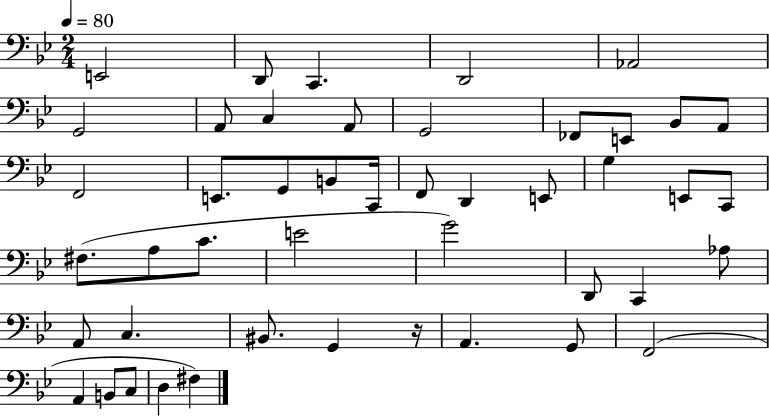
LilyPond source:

{
  \clef bass
  \numericTimeSignature
  \time 2/4
  \key bes \major
  \tempo 4 = 80
  e,2 | d,8 c,4. | d,2 | aes,2 | \break g,2 | a,8 c4 a,8 | g,2 | fes,8 e,8 bes,8 a,8 | \break f,2 | e,8. g,8 b,8 c,16 | f,8 d,4 e,8 | g4 e,8 c,8 | \break fis8.( a8 c'8. | e'2 | g'2) | d,8 c,4 aes8 | \break a,8 c4. | bis,8. g,4 r16 | a,4. g,8 | f,2( | \break a,4 b,8 c8 | d4 fis4) | \bar "|."
}